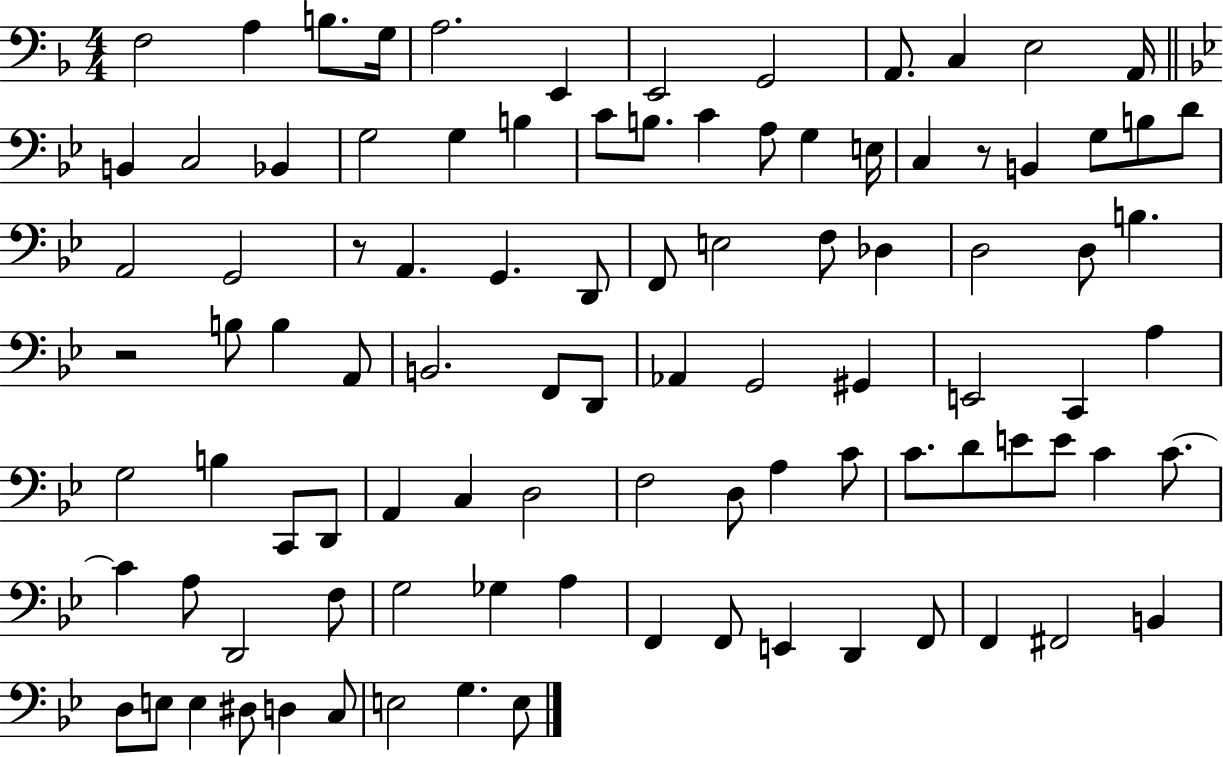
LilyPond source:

{
  \clef bass
  \numericTimeSignature
  \time 4/4
  \key f \major
  f2 a4 b8. g16 | a2. e,4 | e,2 g,2 | a,8. c4 e2 a,16 | \break \bar "||" \break \key bes \major b,4 c2 bes,4 | g2 g4 b4 | c'8 b8. c'4 a8 g4 e16 | c4 r8 b,4 g8 b8 d'8 | \break a,2 g,2 | r8 a,4. g,4. d,8 | f,8 e2 f8 des4 | d2 d8 b4. | \break r2 b8 b4 a,8 | b,2. f,8 d,8 | aes,4 g,2 gis,4 | e,2 c,4 a4 | \break g2 b4 c,8 d,8 | a,4 c4 d2 | f2 d8 a4 c'8 | c'8. d'8 e'8 e'8 c'4 c'8.~ | \break c'4 a8 d,2 f8 | g2 ges4 a4 | f,4 f,8 e,4 d,4 f,8 | f,4 fis,2 b,4 | \break d8 e8 e4 dis8 d4 c8 | e2 g4. e8 | \bar "|."
}